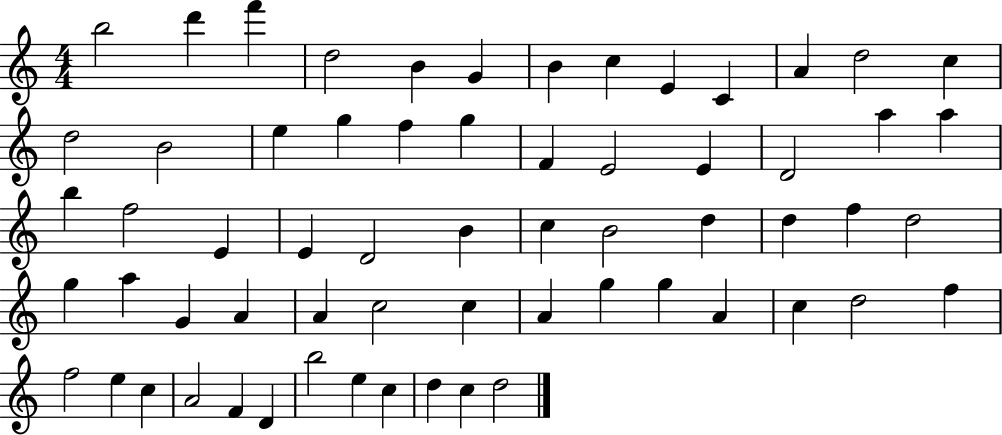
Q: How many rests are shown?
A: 0